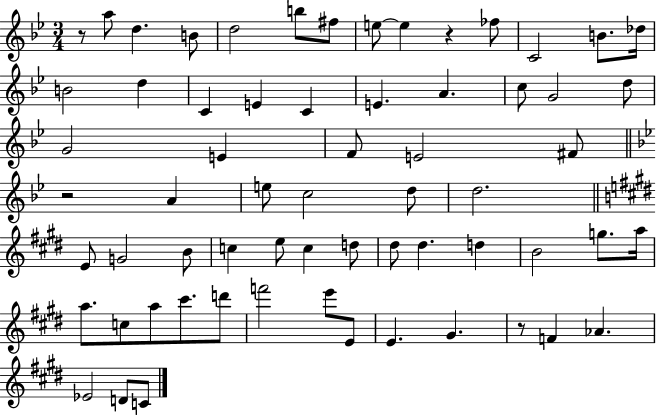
X:1
T:
M:3/4
L:1/8
K:Bb
z a d3 =B | d4 =b ^f | =e- =e2 z2 _f | C4 =B3/2 _d/2 |
=B4 d2 | C2 =E2 C2 | =E3 A3 | c G4 d |
G4 =E2 | F =E4 ^F ||
K:Bb
z4 A2 | =e c4 d | d6 ||
K:E
E =G4 B | =c2 e =c2 =d | d d3 =d2 | B4 =g3/2 a/2 |
a3/2 =c a ^c'3/2 =d' | =f'4 e' E | E3 G3 | z =F2 _A3 |
_E4 =D =C |]